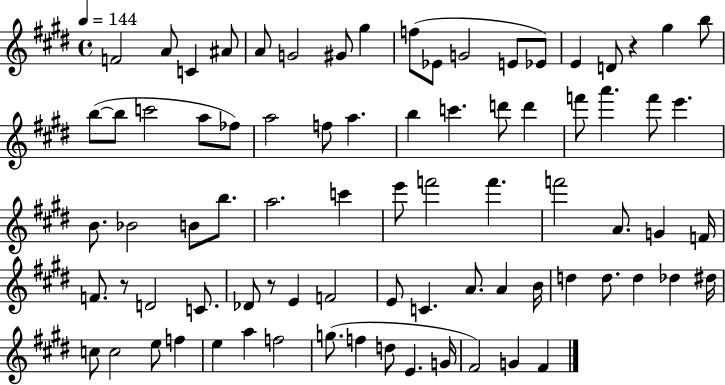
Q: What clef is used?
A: treble